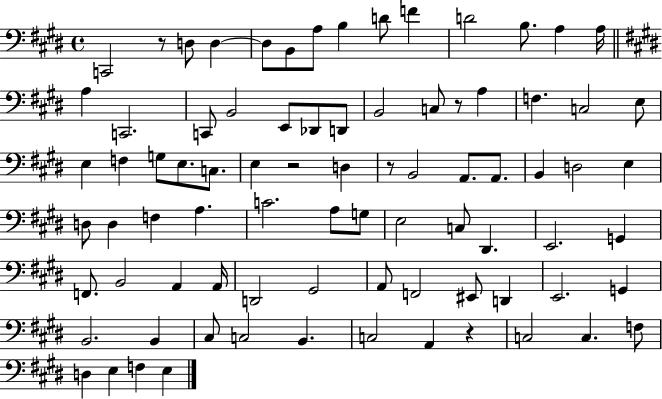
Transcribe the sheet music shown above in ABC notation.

X:1
T:
M:C
L:1/8
K:E clef=bass
=C,,4 z =D, =D,2- | =D, B,, A, B,2 =D =F2 | =D4 B,3/2 A,2 A,/2 ||
K:E clef=bass
A,2 =C,,6 | =C,, B,,4 E,, _D,, =D,, | B,,4 =C, z A,2 | =F,3 =C,4 E, |
E,2 =F,2 =G, E,3/2 =C,3/2 | E,2 z4 =D,2 | z B,,4 A,,3/2 A,,3/2 | B,,2 =D,4 E,2 |
=D, =D,2 =F,2 A,3 | =C6 A, =G, | E,4 =C, D,,3 | E,,6 =G,,2 |
=F,,3/2 B,,4 A,,2 A,,/2 | =D,,4 G,,4 | A,, =F,,4 ^E,, =D,,2 | E,,6 =G,,2 |
B,,6 B,,2 | C, =C,4 B,,3 | =C,4 A,,2 z2 | =C,4 =C,3 =F, |
=D,2 E,2 =F,2 E,2 |]